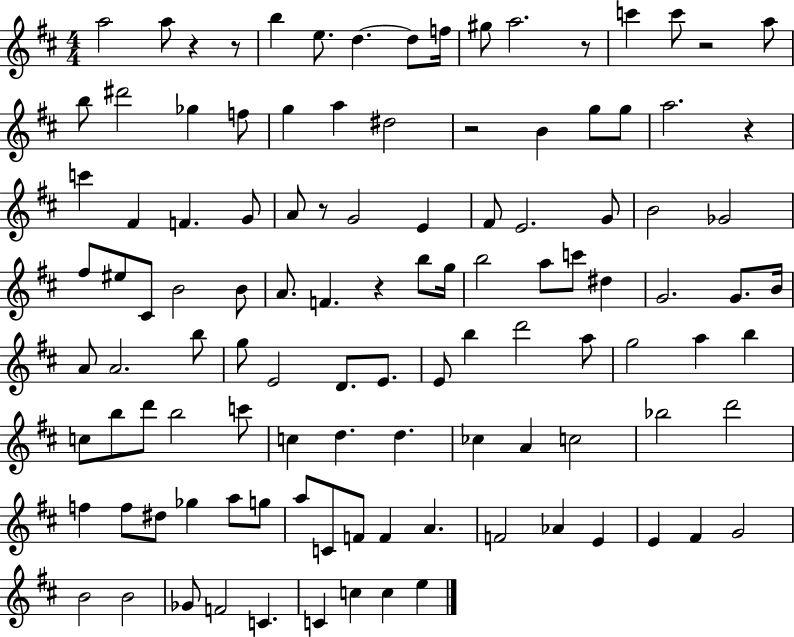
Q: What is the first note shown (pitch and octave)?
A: A5